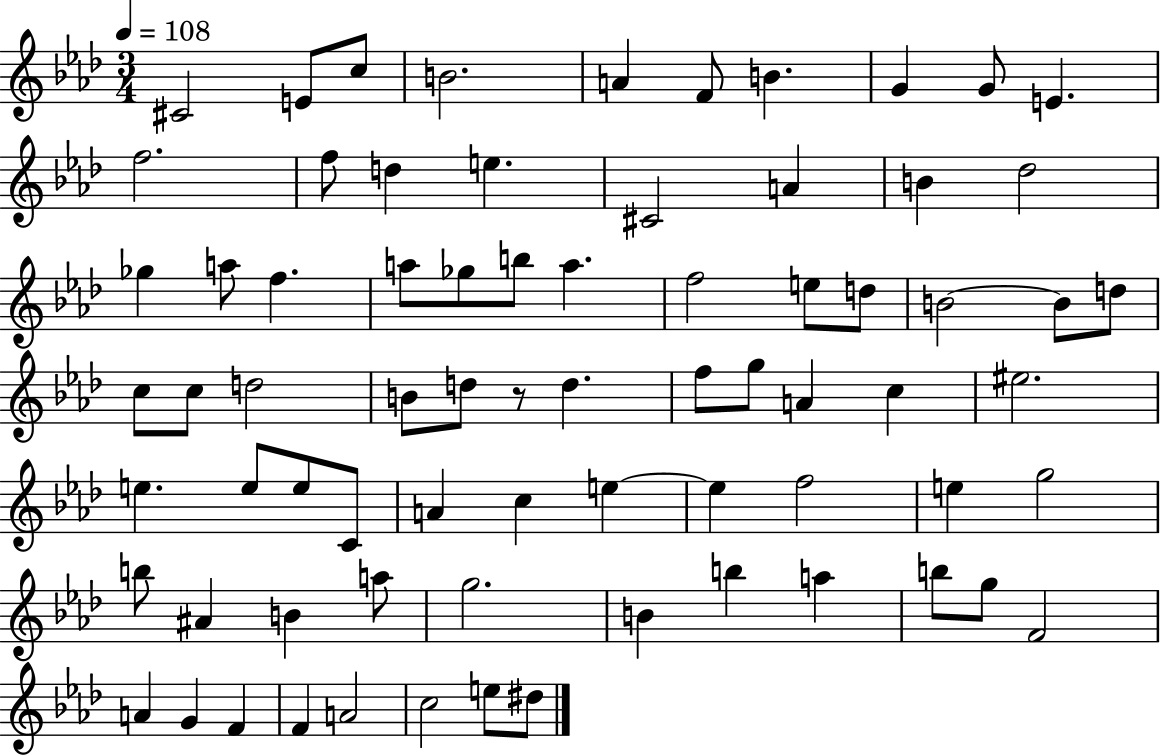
C#4/h E4/e C5/e B4/h. A4/q F4/e B4/q. G4/q G4/e E4/q. F5/h. F5/e D5/q E5/q. C#4/h A4/q B4/q Db5/h Gb5/q A5/e F5/q. A5/e Gb5/e B5/e A5/q. F5/h E5/e D5/e B4/h B4/e D5/e C5/e C5/e D5/h B4/e D5/e R/e D5/q. F5/e G5/e A4/q C5/q E#5/h. E5/q. E5/e E5/e C4/e A4/q C5/q E5/q E5/q F5/h E5/q G5/h B5/e A#4/q B4/q A5/e G5/h. B4/q B5/q A5/q B5/e G5/e F4/h A4/q G4/q F4/q F4/q A4/h C5/h E5/e D#5/e